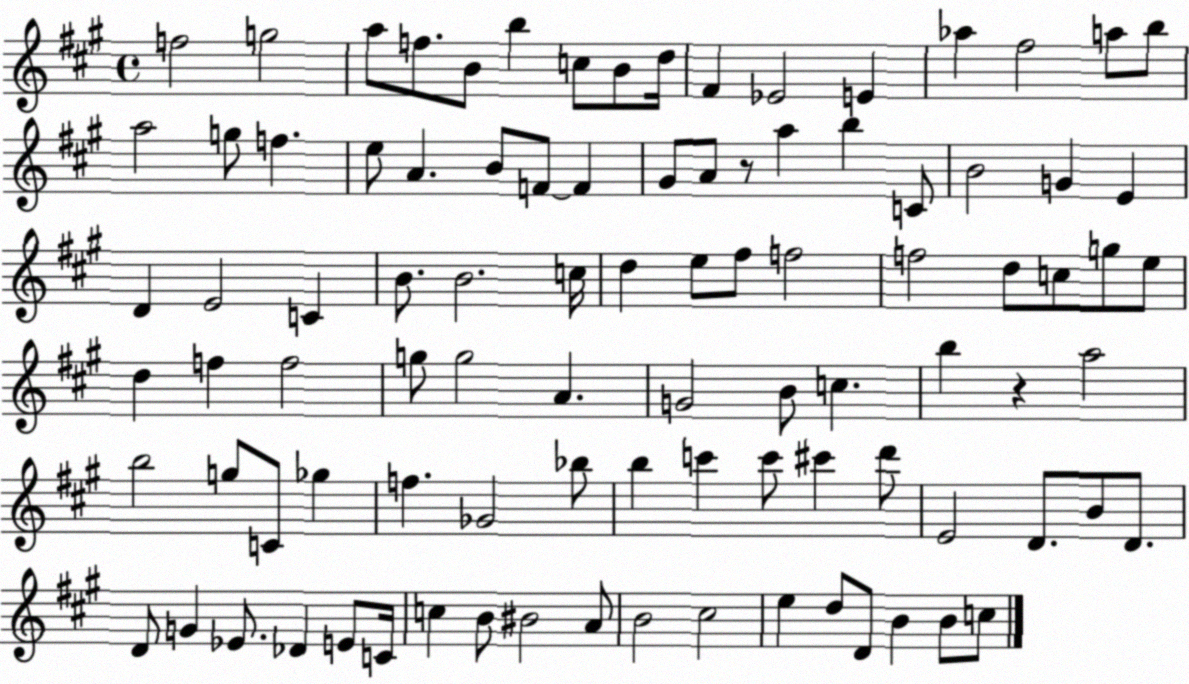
X:1
T:
M:C
L:1/8
K:A
=f4 =g4 | a =f3/2 B b2 =c B d/2 | F2 _E4 =E2 | _a2 f4 =a b |
a4 =g =f3 | e A3 B =F- =F2 | G A z a2 b2 =C | B4 =G2 E2 |
D2 E4 =C2 | B3/2 B6 =c/2 | d2 e f =f4 | =f4 d =c =g e |
d2 =f2 =f4 | =g =g4 A3 | =G4 B =c3 | b2 z2 a4 |
b4 =g =C _g2 | =f3 _G4 _b | b2 =c'2 =c' ^c'2 d' | E4 D3/2 B D3/2 |
D =G2 _E3/2 _D2 =E =C/2 | =c2 B ^B4 A | B4 c4 | e2 d D B2 B =c |]